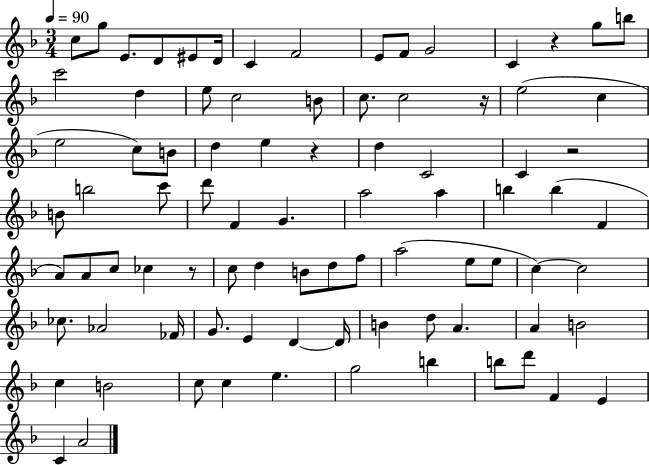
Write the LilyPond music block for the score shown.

{
  \clef treble
  \numericTimeSignature
  \time 3/4
  \key f \major
  \tempo 4 = 90
  c''8 g''8 e'8. d'8 eis'8 d'16 | c'4 f'2 | e'8 f'8 g'2 | c'4 r4 g''8 b''8 | \break c'''2 d''4 | e''8 c''2 b'8 | c''8. c''2 r16 | e''2( c''4 | \break e''2 c''8) b'8 | d''4 e''4 r4 | d''4 c'2 | c'4 r2 | \break b'8 b''2 c'''8 | d'''8 f'4 g'4. | a''2 a''4 | b''4 b''4( f'4 | \break a'8) a'8 c''8 ces''4 r8 | c''8 d''4 b'8 d''8 f''8 | a''2( e''8 e''8 | c''4~) c''2 | \break ces''8. aes'2 fes'16 | g'8. e'4 d'4~ d'16 | b'4 d''8 a'4. | a'4 b'2 | \break c''4 b'2 | c''8 c''4 e''4. | g''2 b''4 | b''8 d'''8 f'4 e'4 | \break c'4 a'2 | \bar "|."
}